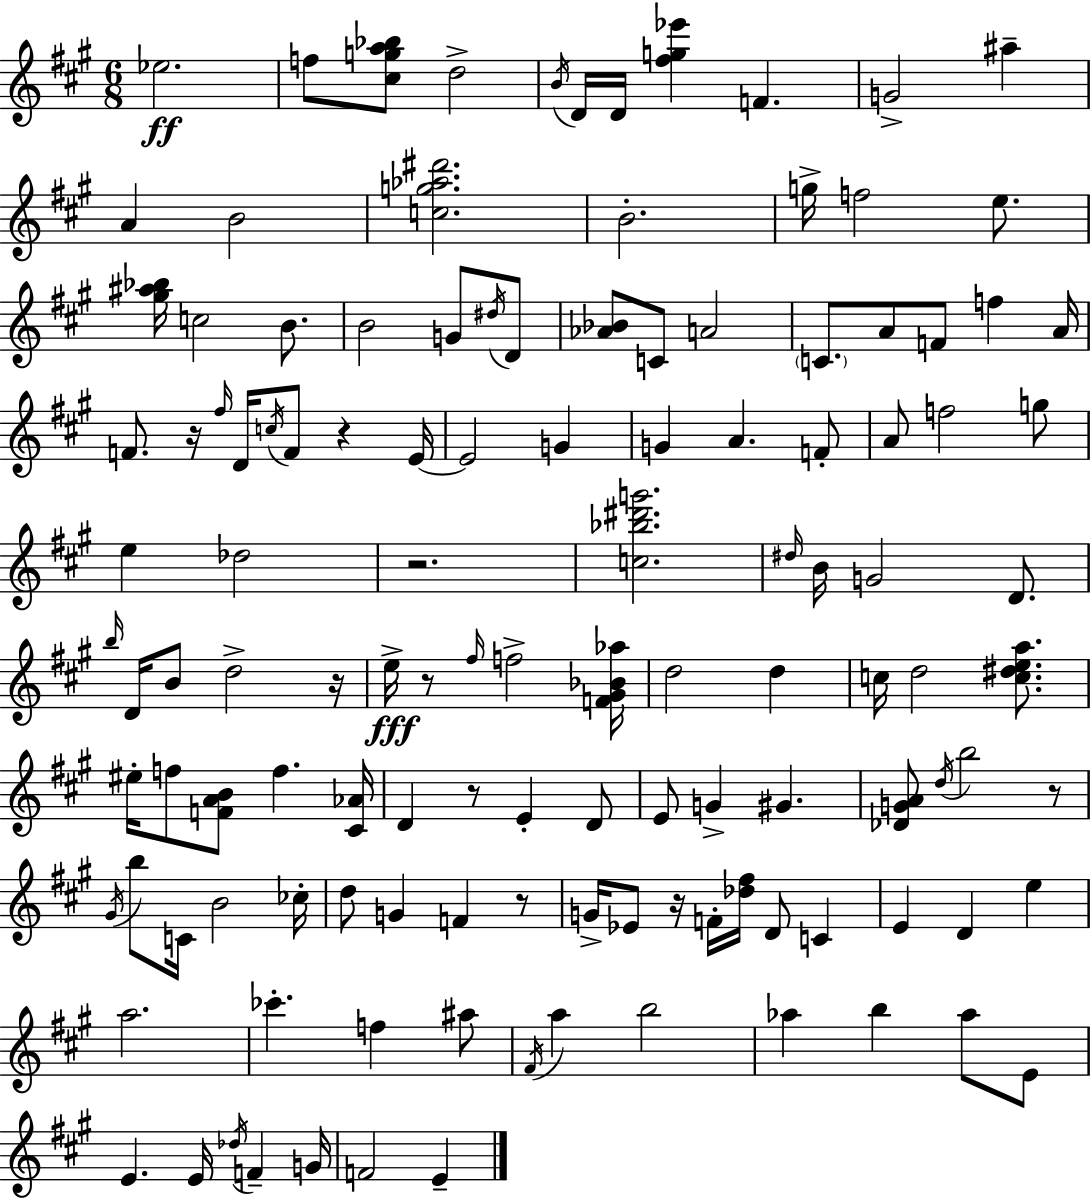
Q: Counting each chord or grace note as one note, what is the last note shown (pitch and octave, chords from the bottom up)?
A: E4